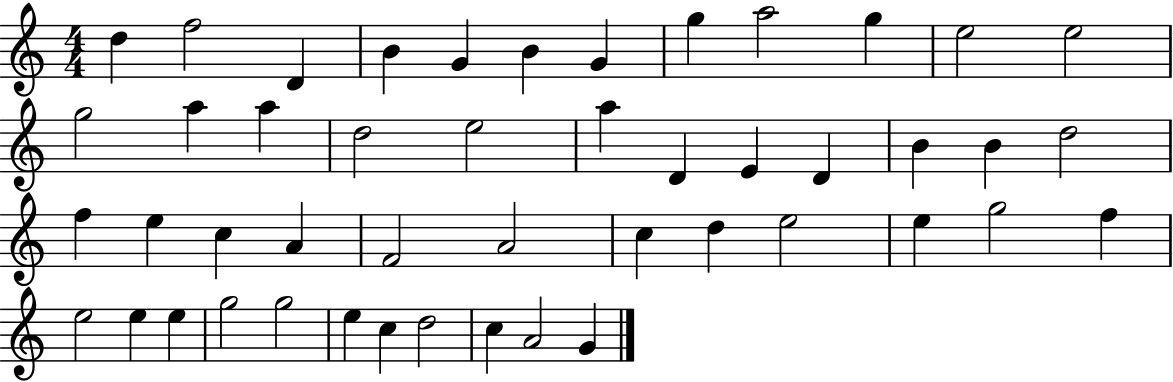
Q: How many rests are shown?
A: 0